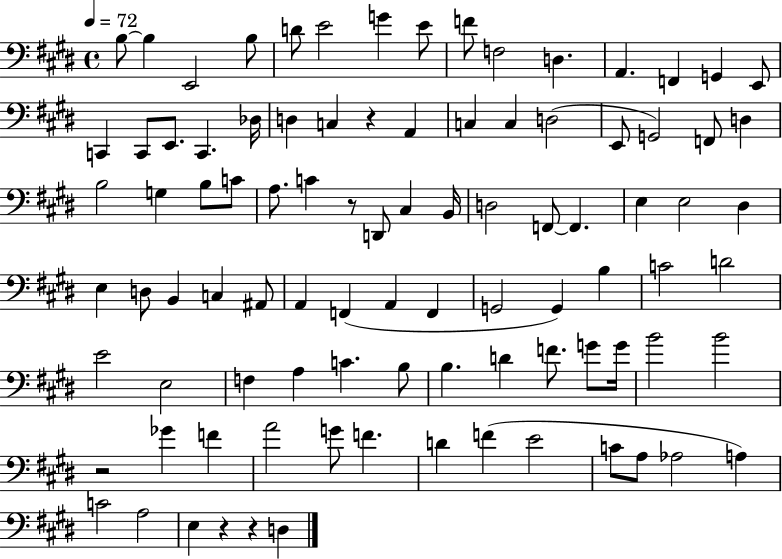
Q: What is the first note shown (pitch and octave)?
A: B3